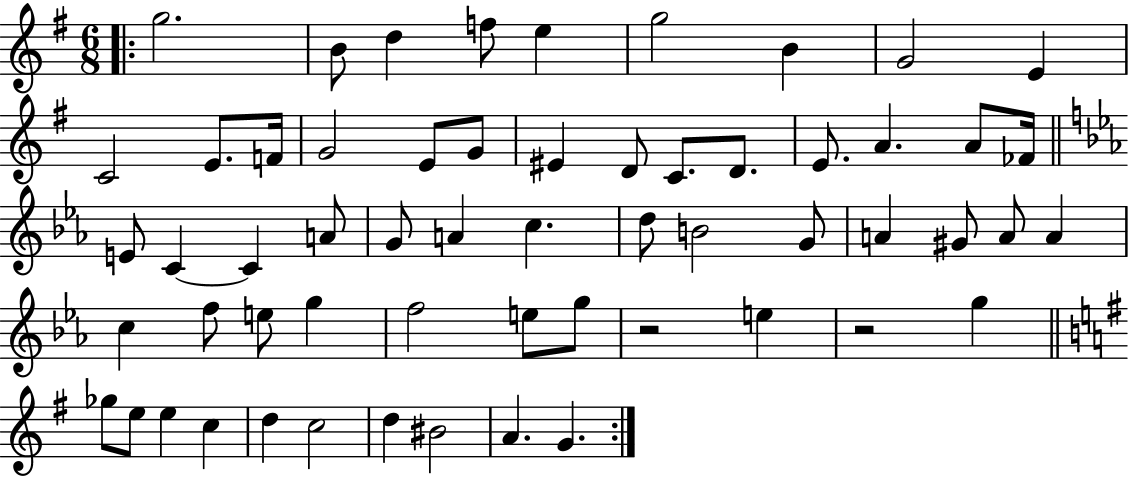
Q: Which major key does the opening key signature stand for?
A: G major